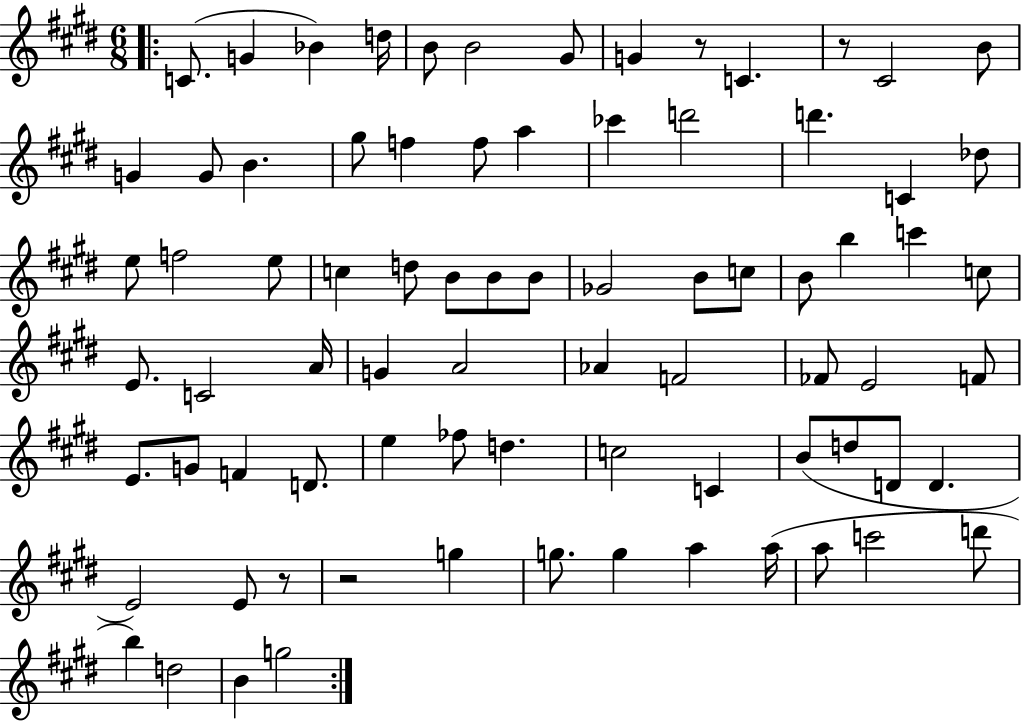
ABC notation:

X:1
T:
M:6/8
L:1/8
K:E
|: (=C3/2 =G2 _B2) =d/2 | B B4 G | =G2 z =C3 | z C4 B |
=G2 =G B3 | g =f2 =f a2 | _c'2 =d'4 | =d'3 =C2 _d |
e =f4 e | =c2 =d B B B | _G4 B =c | B b2 =c'2 =c |
E3/2 =C4 A/2 | =G2 A4 | _A2 =F4 | _F E4 =F |
E3/2 =G =F2 =D3/2 | e2 _f =d3 | =c4 =C2 | (B =d =D =D3 |
E4) E z | z4 =g2 | =g3/2 =g2 a2 (a/2 | a =c'4 =d' |
b2) =d4 | B2 =g4 :|